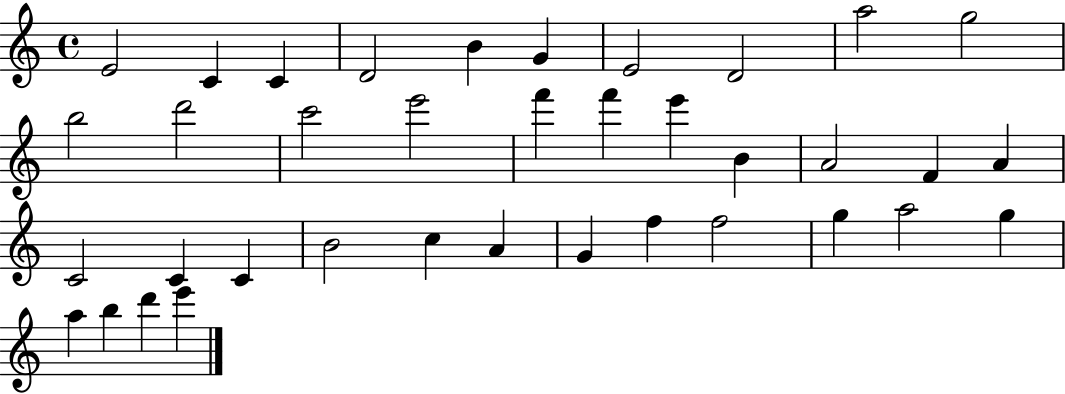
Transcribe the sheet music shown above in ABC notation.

X:1
T:
M:C
L:1/8
K:C
E4 C2 C2 | D4 B2 G2 | E4 D4 | a4 g4 |
b4 d'4 | c'4 e'4 | f'2 f'2 e'2 B2 | A4 F2 A2 |
C4 C2 C2 | B4 c2 A2 | G2 f2 f4 | g2 a4 g2 |
a2 b2 d'2 e'2 |]